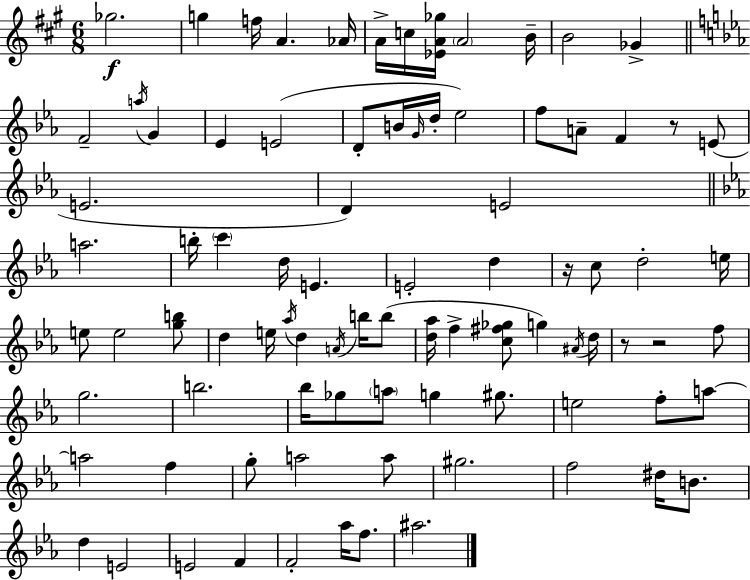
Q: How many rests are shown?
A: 4